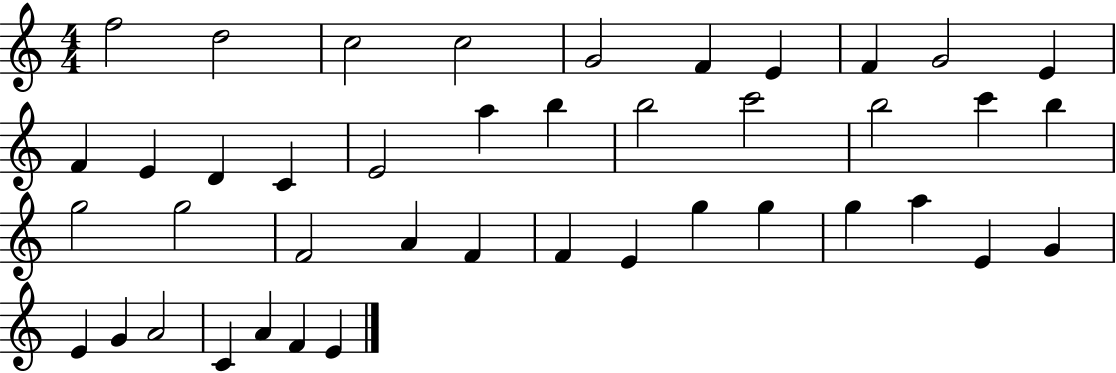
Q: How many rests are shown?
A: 0